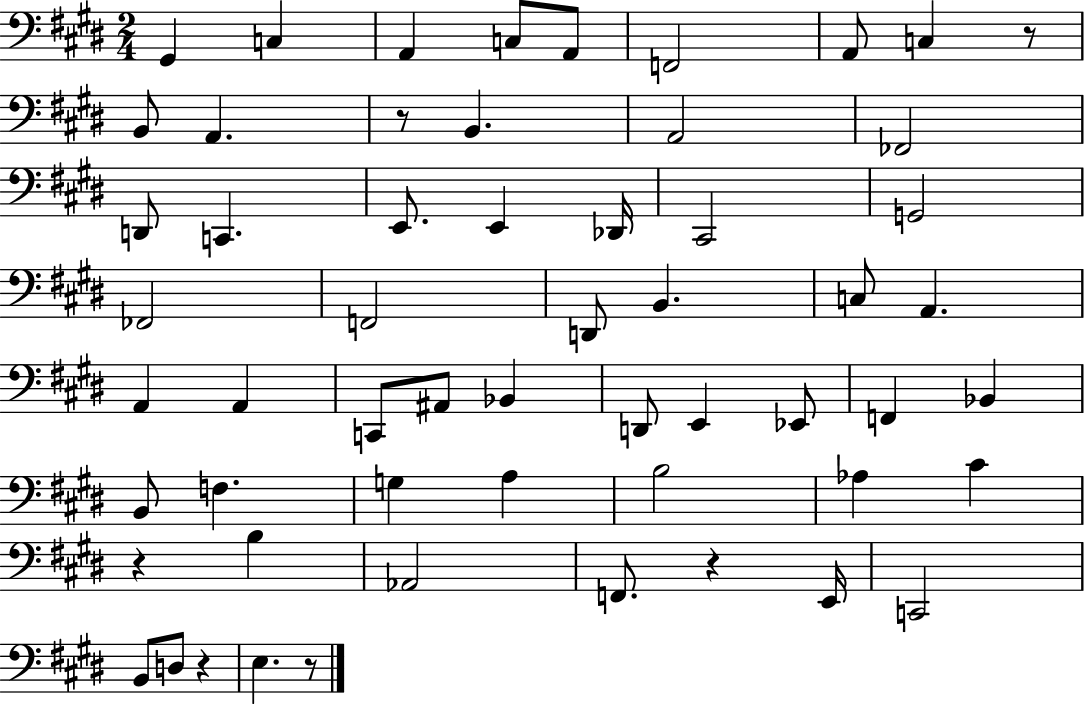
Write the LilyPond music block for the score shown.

{
  \clef bass
  \numericTimeSignature
  \time 2/4
  \key e \major
  gis,4 c4 | a,4 c8 a,8 | f,2 | a,8 c4 r8 | \break b,8 a,4. | r8 b,4. | a,2 | fes,2 | \break d,8 c,4. | e,8. e,4 des,16 | cis,2 | g,2 | \break fes,2 | f,2 | d,8 b,4. | c8 a,4. | \break a,4 a,4 | c,8 ais,8 bes,4 | d,8 e,4 ees,8 | f,4 bes,4 | \break b,8 f4. | g4 a4 | b2 | aes4 cis'4 | \break r4 b4 | aes,2 | f,8. r4 e,16 | c,2 | \break b,8 d8 r4 | e4. r8 | \bar "|."
}